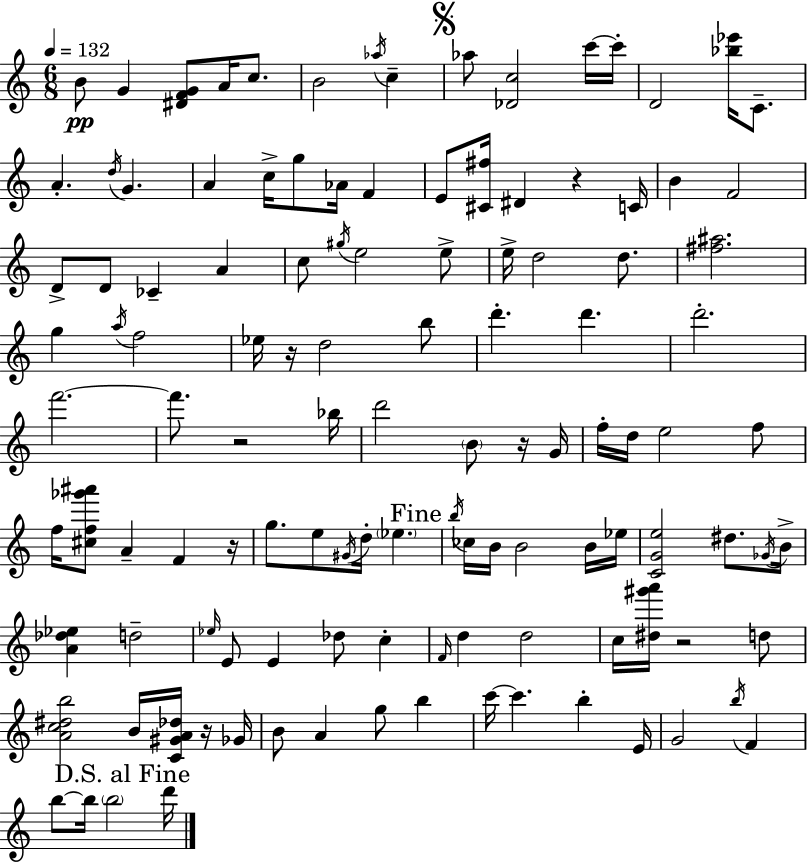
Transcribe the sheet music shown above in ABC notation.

X:1
T:
M:6/8
L:1/8
Q:1/4=132
K:Am
!pp!B G2 [^DFG] A/2 c3/2 | B4 {/_a/2} !tenuto!c2 !segno!| _a [_Dc]4 c'/2- .c'/2 | D4 [_b_e']/2 !tenuto!C3/2 |
.A3 {/d/2} G3 | A2 !accent!c/2 g _A/2 F2 | E [^C^f]/2 ^D2 z2 =C/2 | B2 F4 |
!accent!D D !tenuto!_C2 A2 | c {/^g/2} e4 !accent!e | !accent!e/2 d4 d3/2 | [^f^a]6 |
g2 {/a/2} f4 | _e/2 z/2 d4 b | .d'3 d'3 | .d'6 |
f'6- | f'3/2 z4 _b/2 | d'4 B z/2 G/2 | .f/2 d/2 e4 f |
f/2 [^cf_g'^a'] !tenuto!=A2 F2 z/2 | g3/2 e {/^G/2} .d/2 _e3 "^Fine"| {/b/2} _c/2 B/2 B4 B/2 _e/2 | [CGe]4 ^d3/2 {/_G/2} !accent!B/2 |
[A_d_e]2 !tenuto!=d4 | {_e/2} =E =E2 _d .c2 | {F/2} d2 d4 | c/2 [^d^g'a']/2 z4 =d |
[Ac^db]4 B/2 [C^GA_d]/2 z/2 _G/2 | B A2 g b2 | c'/2- c'3 .b2 E/2 | G4 {/b/2} F2 |
b- b/2 b4 d'/2 "^D.S. al Fine"|]